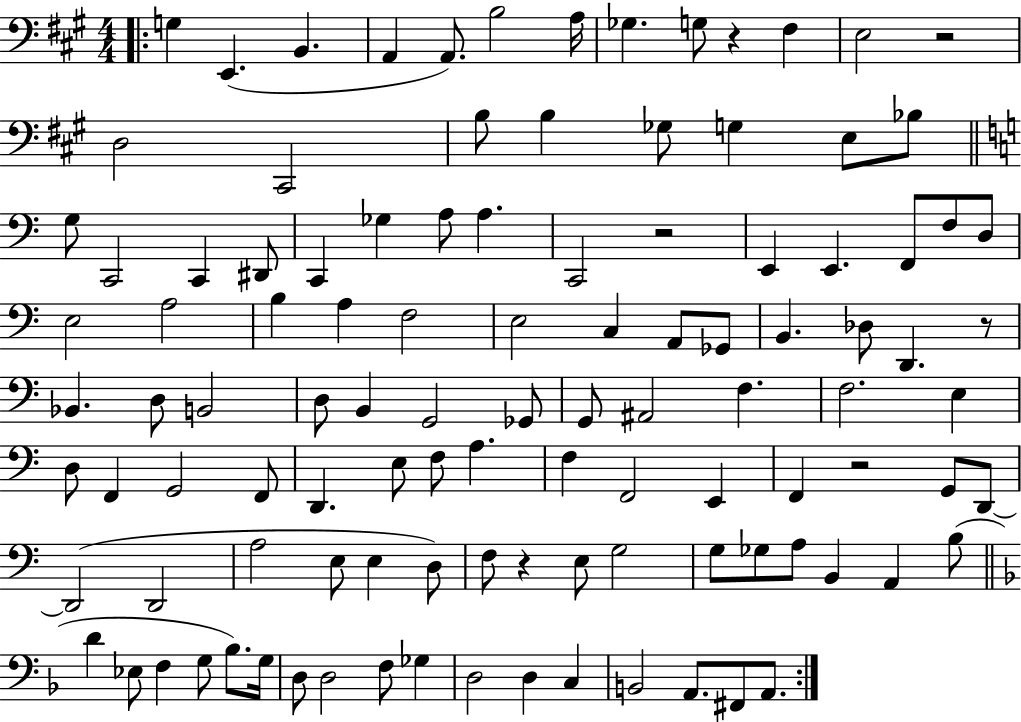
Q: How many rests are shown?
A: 6